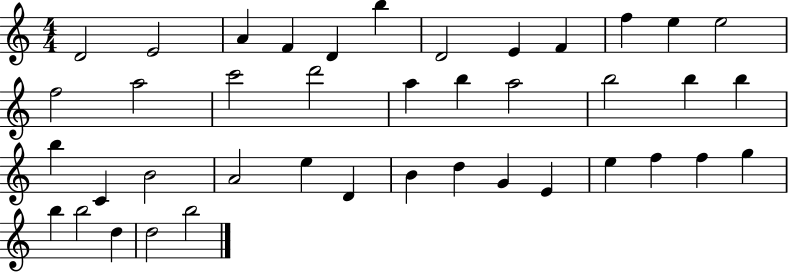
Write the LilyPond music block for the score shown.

{
  \clef treble
  \numericTimeSignature
  \time 4/4
  \key c \major
  d'2 e'2 | a'4 f'4 d'4 b''4 | d'2 e'4 f'4 | f''4 e''4 e''2 | \break f''2 a''2 | c'''2 d'''2 | a''4 b''4 a''2 | b''2 b''4 b''4 | \break b''4 c'4 b'2 | a'2 e''4 d'4 | b'4 d''4 g'4 e'4 | e''4 f''4 f''4 g''4 | \break b''4 b''2 d''4 | d''2 b''2 | \bar "|."
}